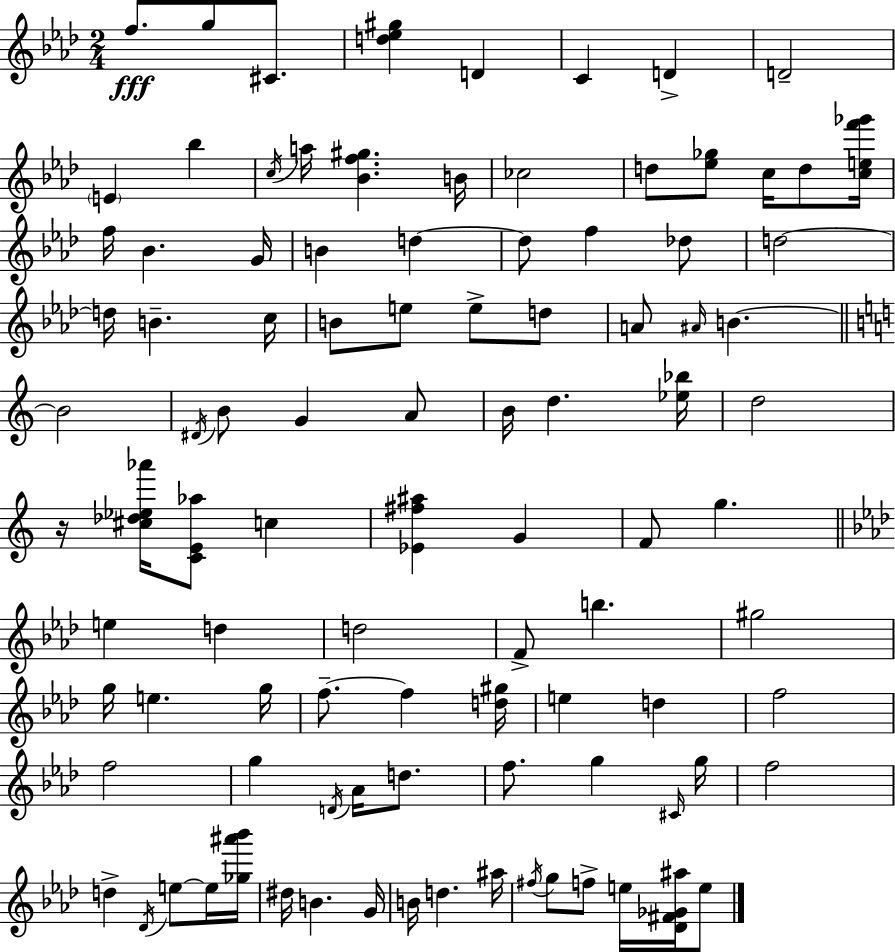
F5/e. G5/e C#4/e. [D5,Eb5,G#5]/q D4/q C4/q D4/q D4/h E4/q Bb5/q {C5/s} A5/s [Bb4,F5,G#5]/q. B4/s Cb5/h D5/e [Eb5,Gb5]/e C5/s D5/e [C5,E5,F6,Gb6]/s F5/s Bb4/q. G4/s B4/q D5/q D5/e F5/q Db5/e D5/h D5/s B4/q. C5/s B4/e E5/e E5/e D5/e A4/e {A#4/s} B4/q. B4/h {D#4/s} B4/e G4/q A4/e B4/s D5/q. [Eb5,Bb5]/s D5/h R/s [C#5,Db5,Eb5,Ab6]/s [C4,E4,Ab5]/e C5/q [Eb4,F#5,A#5]/q G4/q F4/e G5/q. E5/q D5/q D5/h F4/e B5/q. G#5/h G5/s E5/q. G5/s F5/e. F5/q [D5,G#5]/s E5/q D5/q F5/h F5/h G5/q {D4/s} Ab4/s D5/e. F5/e. G5/q {C#4/s} G5/s F5/h D5/q {Db4/s} E5/e E5/s [Gb5,A#6,Bb6]/s D#5/s B4/q. G4/s B4/s D5/q. A#5/s {F#5/s} G5/e F5/e E5/s [Db4,F#4,Gb4,A#5]/s E5/e